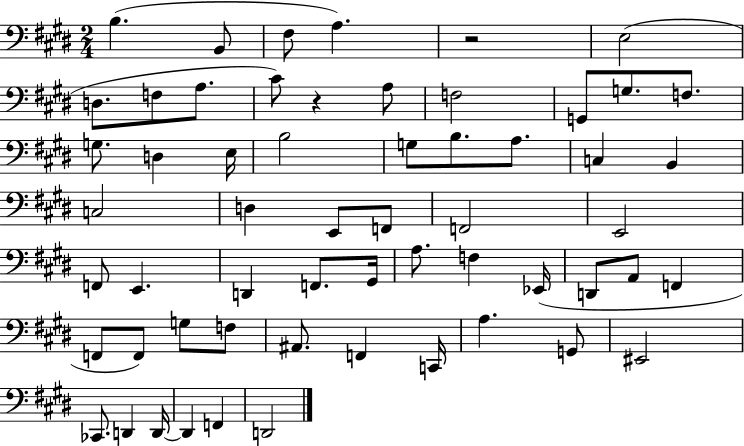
B3/q. B2/e F#3/e A3/q. R/h E3/h D3/e. F3/e A3/e. C#4/e R/q A3/e F3/h G2/e G3/e. F3/e. G3/e. D3/q E3/s B3/h G3/e B3/e. A3/e. C3/q B2/q C3/h D3/q E2/e F2/e F2/h E2/h F2/e E2/q. D2/q F2/e. G#2/s A3/e. F3/q Eb2/s D2/e A2/e F2/q F2/e F2/e G3/e F3/e A#2/e. F2/q C2/s A3/q. G2/e E#2/h Cb2/e. D2/q D2/s D2/q F2/q D2/h